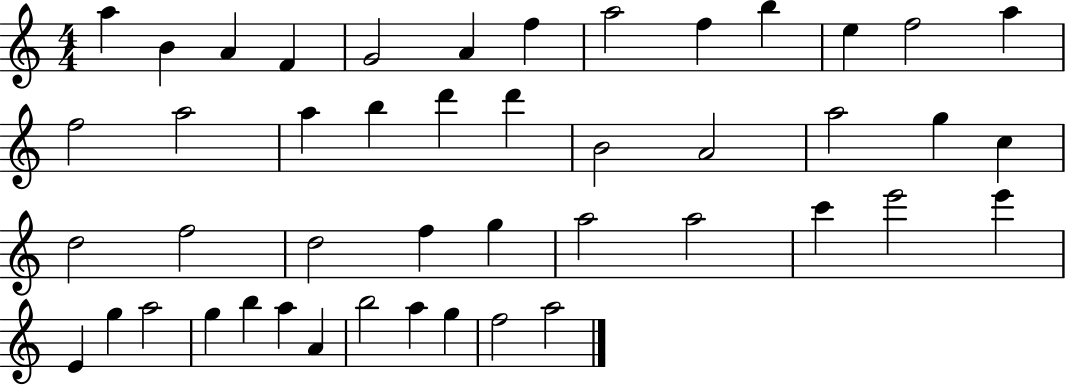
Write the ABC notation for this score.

X:1
T:
M:4/4
L:1/8
K:C
a2 B2 A2 F2 | G4 A2 f2 | a4 f2 b2 | e2 f4 a2 |
f4 a4 | a2 b2 d'2 d'2 | B4 A4 | a4 g2 c2 |
d4 f4 | d4 f2 g2 | a4 a4 | c'2 e'4 e'2 |
E2 g2 a4 | g2 b2 a2 A2 | b4 a2 g2 | f4 a4 |]